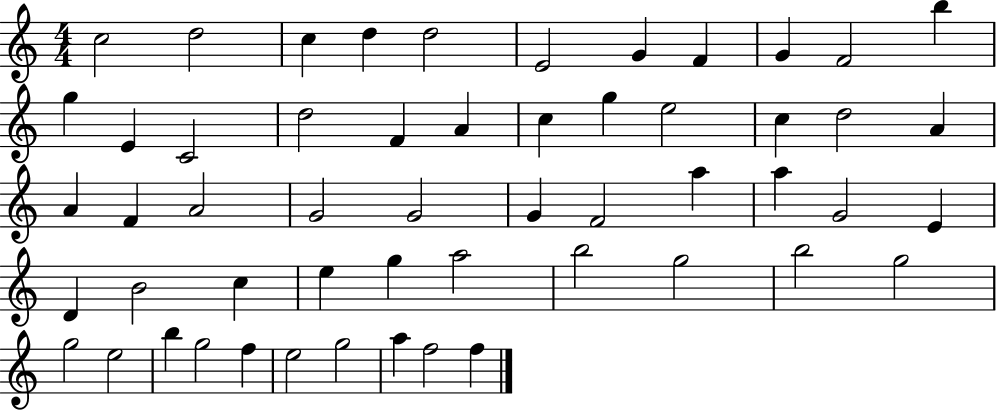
X:1
T:
M:4/4
L:1/8
K:C
c4 d4 | c2 d2 d4 | E4 G2 F2 | G2 F4 b2 |
g2 E2 C4 | d4 F2 A2 | c2 g2 e4 | c2 d4 A2 |
A2 F2 A4 | G4 G4 | G2 F4 a2 | a2 G4 E2 |
D2 B4 c2 | e2 g2 a4 | b4 g4 | b4 g4 |
g4 e4 | b2 g4 f2 | e4 g4 | a2 f4 f2 |]